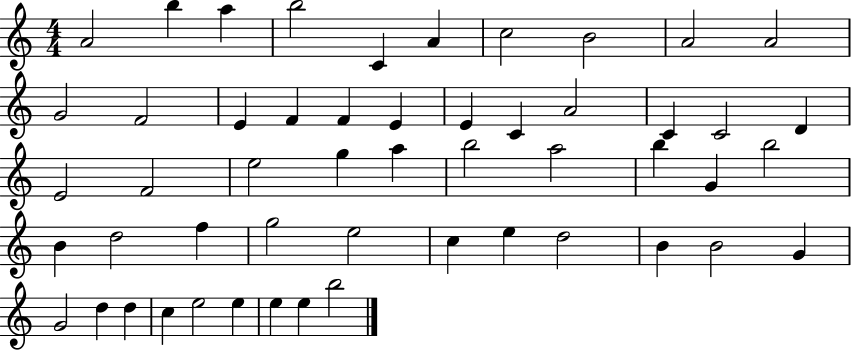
{
  \clef treble
  \numericTimeSignature
  \time 4/4
  \key c \major
  a'2 b''4 a''4 | b''2 c'4 a'4 | c''2 b'2 | a'2 a'2 | \break g'2 f'2 | e'4 f'4 f'4 e'4 | e'4 c'4 a'2 | c'4 c'2 d'4 | \break e'2 f'2 | e''2 g''4 a''4 | b''2 a''2 | b''4 g'4 b''2 | \break b'4 d''2 f''4 | g''2 e''2 | c''4 e''4 d''2 | b'4 b'2 g'4 | \break g'2 d''4 d''4 | c''4 e''2 e''4 | e''4 e''4 b''2 | \bar "|."
}